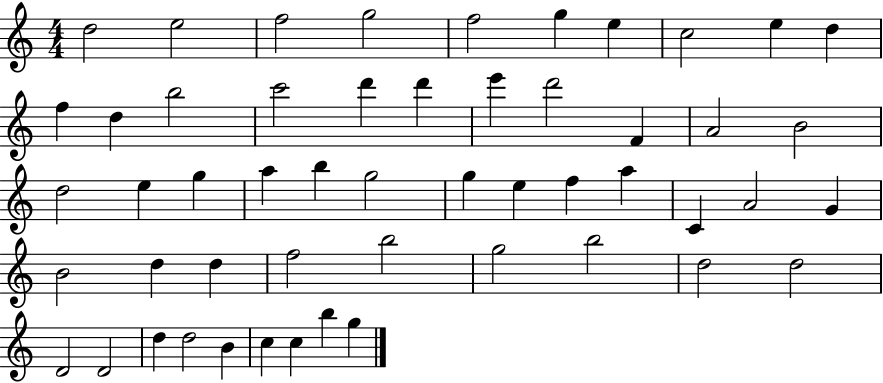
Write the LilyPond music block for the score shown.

{
  \clef treble
  \numericTimeSignature
  \time 4/4
  \key c \major
  d''2 e''2 | f''2 g''2 | f''2 g''4 e''4 | c''2 e''4 d''4 | \break f''4 d''4 b''2 | c'''2 d'''4 d'''4 | e'''4 d'''2 f'4 | a'2 b'2 | \break d''2 e''4 g''4 | a''4 b''4 g''2 | g''4 e''4 f''4 a''4 | c'4 a'2 g'4 | \break b'2 d''4 d''4 | f''2 b''2 | g''2 b''2 | d''2 d''2 | \break d'2 d'2 | d''4 d''2 b'4 | c''4 c''4 b''4 g''4 | \bar "|."
}